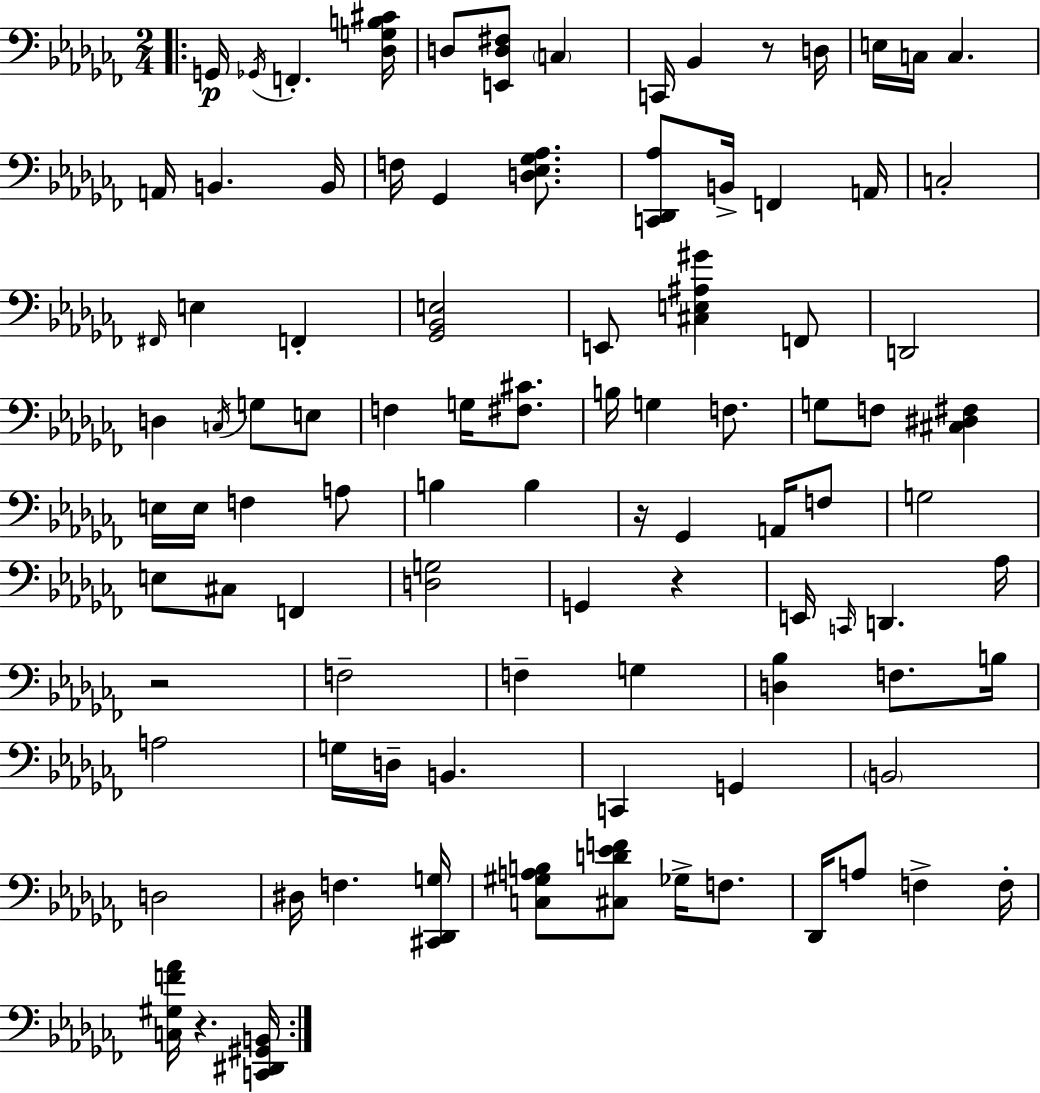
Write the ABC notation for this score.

X:1
T:
M:2/4
L:1/8
K:Abm clef=bass
|: !p!=G,,/2 {/_G,,/2} .=F,,3 [D,=G,=B,^C]/2 | =D, [=E,,=D,^F,] =C,2 | =C,,/2 B,,2 z =D,/2 | =E,/2 =C,/2 =C,3 |
=A,,/2 =B,,3 =B,,/2 | =F,/2 G,,2 [=D,E,G,A,]3/2 | [=C,,D,,A,] !accent!=B,,/2 =F,,2 =A,,/2 | .=C,4 |
{^F,,/2} =E,2 .=F,,2 | [G,,B,,=E,]4 | =E,, [^C,=E,^A,^G]2 =F,, | =D,,4 |
=D,2 {/=C,/2} =G, =E, | =F,2 =G,/2 [^F,^C]3/2 | =B,/2 =G,2 =F,3/2 | =G, =F, [^C,^D,^F,]2 |
=E,/2 =E,/2 =F,2 =A, | =B,2 =B,2 | z/2 G,,2 =A,,/2 =F, | =G,4 |
=E, ^C, =F,,2 | [=D,=G,]4 | =G,,2 z2 | =E,,/2 {=C,,/2} =D,,3 A,/2 |
z4 | !tenuto!=F,4 | !tenuto!=F,2 =G,2 | [=D,B,]2 =F,3/2 =B,/2 |
=A,4 | =G,/2 !tenuto!=D,/2 =B,,3 | =C,,2 =G,,2 | =B,,4 |
=D,4 | ^D,/2 =F,3 [^C,,_D,,=G,]/2 | [=C,^G,=A,=B,] [^C,=DE=F] !accent!_G,/2 =F,3/2 | D,,/2 =A, !accent!=F,2 .=F,/2 |
[=C,^G,=FA]/2 z3 [=C,,^D,,^G,,=B,,]/2 :|